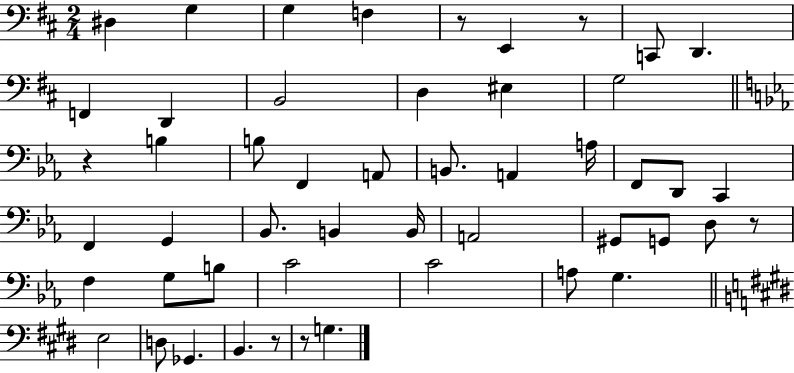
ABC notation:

X:1
T:
M:2/4
L:1/8
K:D clef=bass
^D,2 G,2 | G,2 =F,2 | z E,,2 z | =C,, D,,3 |
=F,,2 D,,2 | B,,4 | D,2 ^E,2 | G,4 ||
K:Cm clef=bass
z2 =B,2 | =B, F,,2 =A,, | =B,,3/2 =A,,2 =A,/2 | F,, D,, C,,2 |
F,,2 G,,2 | B,,3/2 =B,,2 =B,,/2 | =A,,4 | ^G,, =G,, D, z |
F,2 G, =B, | C4 | C4 | =A, G,3 ||
K:E clef=bass
E,4 | =D, _G,,3 | B,,3 z | z =G,3 |]